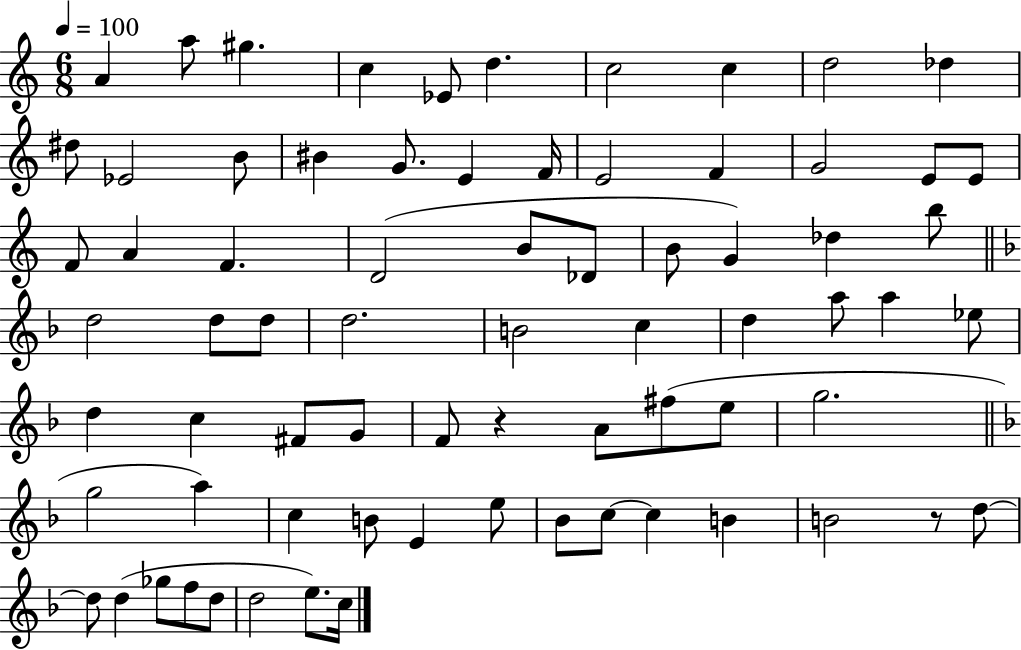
X:1
T:
M:6/8
L:1/8
Q:1/4=100
K:C
A2 a ^g3 | c2 _E d3 | c4 c2 | d4 _d2 |
^d _E4 B | ^B2 G3/2 E2 F/2 | E4 F2 | G4 E E |
F A2 F3 | (D4 B _D | B G2) _d2 b ||
K:F
d4 d d | d6 | =B4 c2 | d2 a a2 _e |
d2 c2 ^F G | F z2 A (^f e | g6 ||
K:F
g4 a2) | c2 =B E2 e | B c- c2 =B2 | =B4 z d- |
d (d2 _g f d | d4 e3/2) c/2 |]